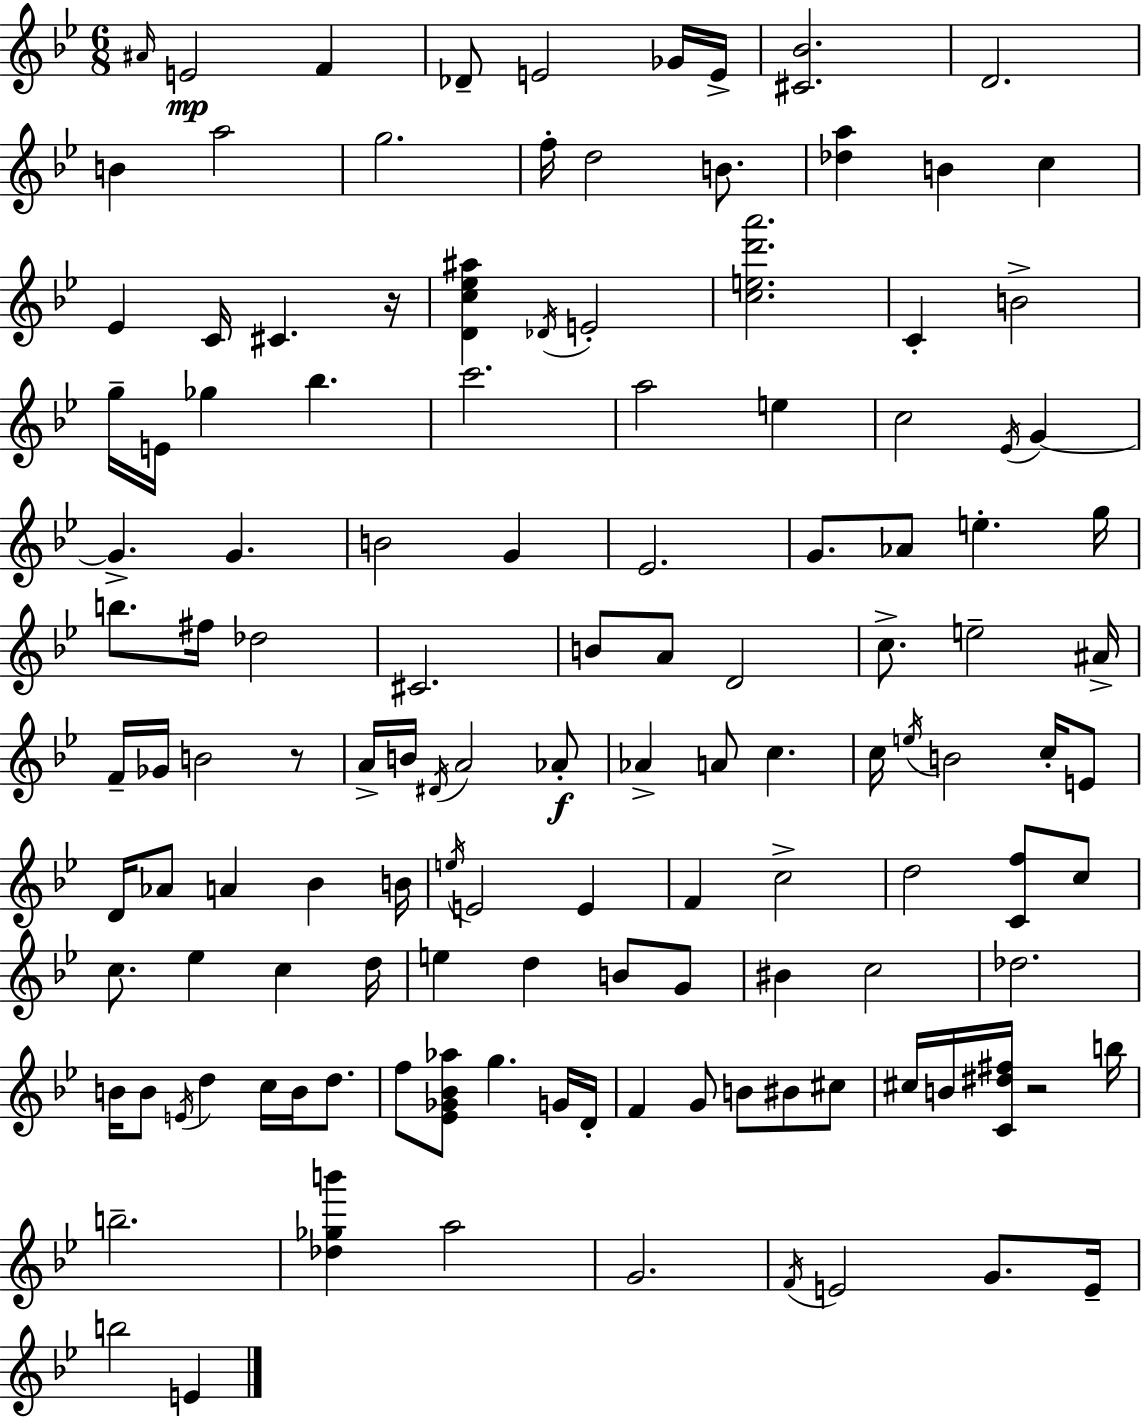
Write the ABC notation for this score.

X:1
T:
M:6/8
L:1/8
K:Bb
{^A/2} !mp!=E4 F2 | !tenuto!_D =E4 _G/2 !accent!=E/2 | [^CB]6 | D6 |
=B2 a4 | g6 | .f/2 d4 =B3/2 | [_da]2 =B2 c2 |
E2 C/2 ^C3 z/2 | [Dce^a]2 {/_D/2} .=E4 | [c=ed'a']6 | .C2 !accent!=B4 |
!tenuto!g/2 =E/2 _g2 b3 | c'6 | a4 =e2 | c4 {/E/2} G2- |
!accent!G3 G3 | =B4 G2 | E6 | G3/2 _A .=e3 g/2 |
=b3/2 ^f/2 _d4 | ^C6 | =B A D4 | !accent!c3/2 !tenuto!=e4 !accent!^A/2 |
!tenuto!F/2 _G/2 =B4 z | !accent!A/2 =B/2 {/^D/2} A4 !f!._A | !accent!_A2 =A c3 | c/2 {/=e/2} =B4 .c/2 =E |
D/2 _A =A2 B2 =B/2 | {/=e/2} =E4 =E2 | F2 !accent!c4 | d4 [Cf] c |
c3/2 e2 c2 d/2 | =e2 d2 =B G | ^B2 c4 | _d6 |
=B/2 =B {/=E/2} d2 c/2 =B/2 d3/2 | f [E_GB_a] =g3 =G/2 .D/2 | F2 G =B ^B ^c | ^c/2 =B/2 [=C^d^f]/2 z4 =b/2 |
!tenuto!=b6 | [_d_g=b']2 a4 | G6 | {/F/2} =E4 G3/2 !tenuto!=E/2 |
=b4 =E2 |]